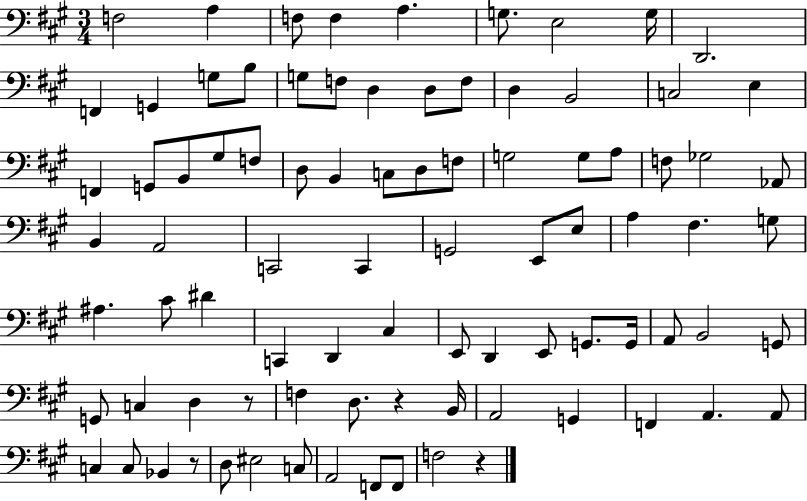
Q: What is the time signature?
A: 3/4